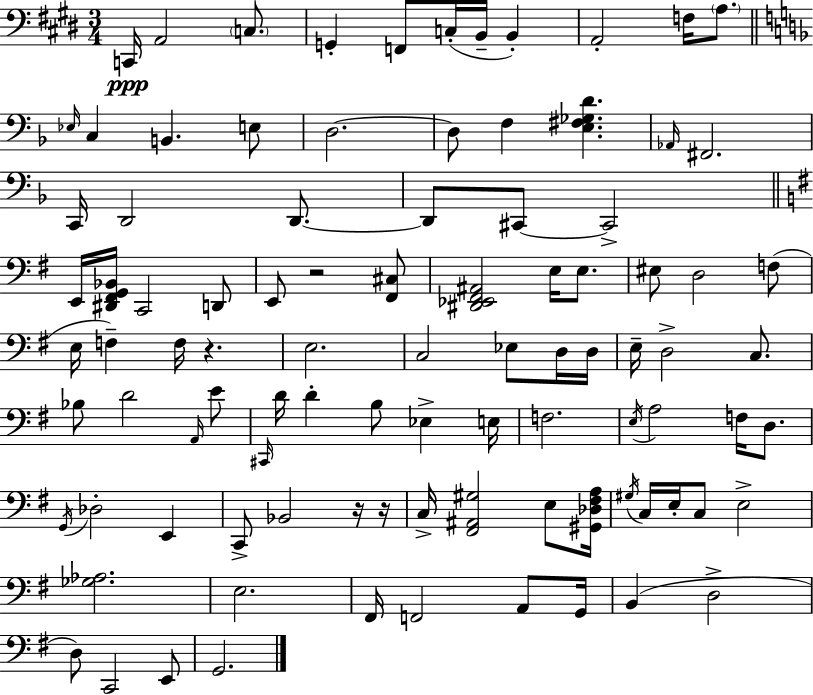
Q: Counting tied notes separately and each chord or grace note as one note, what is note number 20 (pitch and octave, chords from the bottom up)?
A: Ab2